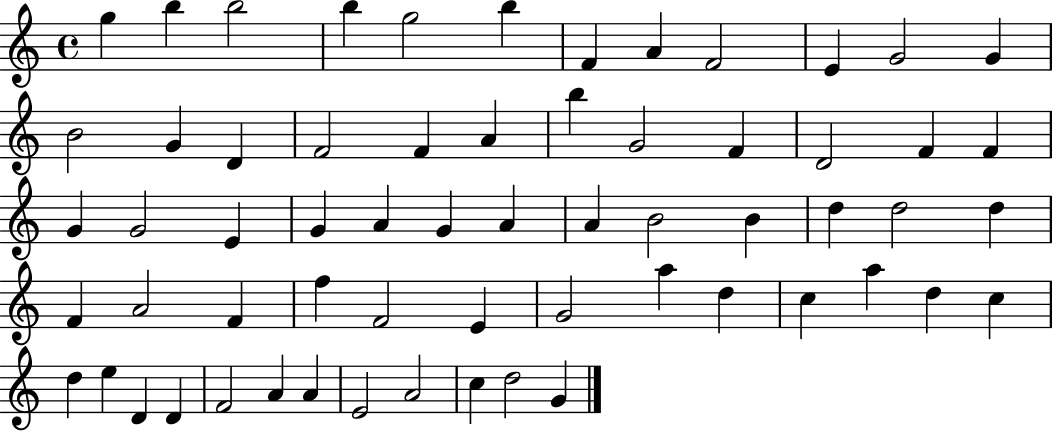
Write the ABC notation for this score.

X:1
T:
M:C
L:1/8
K:C
g2 b2 b4 | b2 g4 b2 | F2 A2 F4 | E2 G4 G2 |
B4 G2 D2 | F4 F2 A2 | b2 G4 F2 | D4 F2 F2 |
G2 G4 E2 | G2 A2 G2 A2 | A2 B4 B2 | d2 d4 d2 |
F2 A4 F2 | f2 F4 E2 | G4 a2 d2 | c2 a2 d2 c2 |
d2 e2 D2 D2 | F4 A2 A2 | E4 A4 | c2 d4 G2 |]